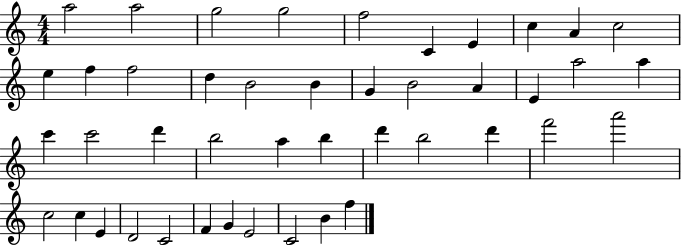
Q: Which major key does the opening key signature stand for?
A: C major